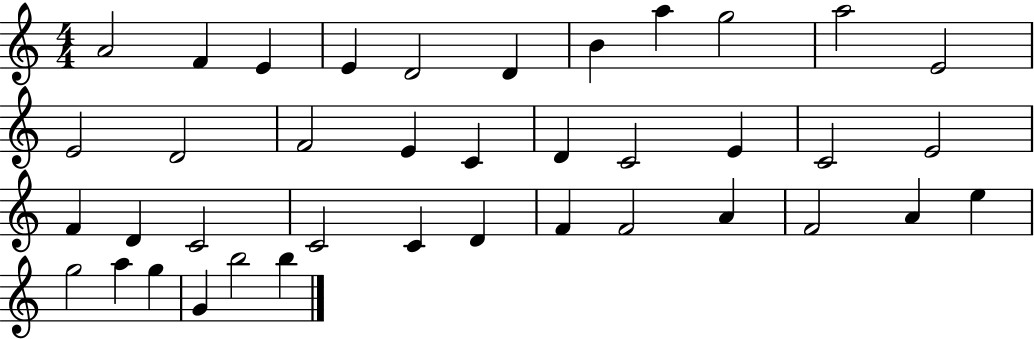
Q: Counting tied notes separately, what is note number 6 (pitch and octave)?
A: D4